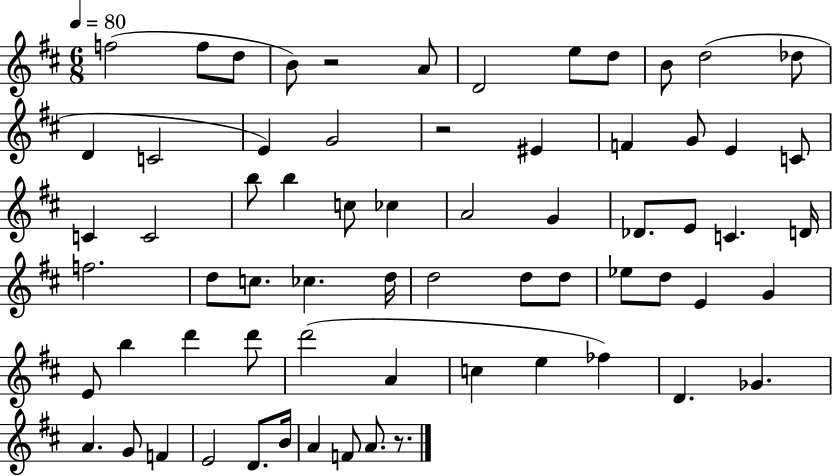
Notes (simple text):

F5/h F5/e D5/e B4/e R/h A4/e D4/h E5/e D5/e B4/e D5/h Db5/e D4/q C4/h E4/q G4/h R/h E#4/q F4/q G4/e E4/q C4/e C4/q C4/h B5/e B5/q C5/e Cb5/q A4/h G4/q Db4/e. E4/e C4/q. D4/s F5/h. D5/e C5/e. Cb5/q. D5/s D5/h D5/e D5/e Eb5/e D5/e E4/q G4/q E4/e B5/q D6/q D6/e D6/h A4/q C5/q E5/q Fb5/q D4/q. Gb4/q. A4/q. G4/e F4/q E4/h D4/e. B4/s A4/q F4/e A4/e. R/e.